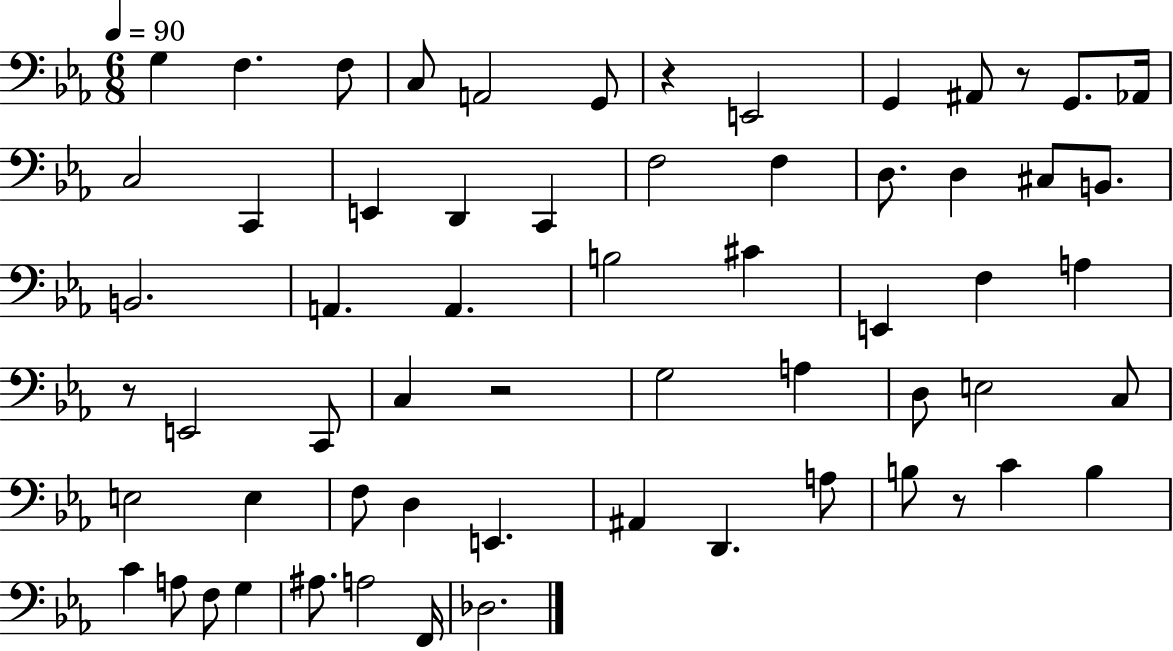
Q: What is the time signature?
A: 6/8